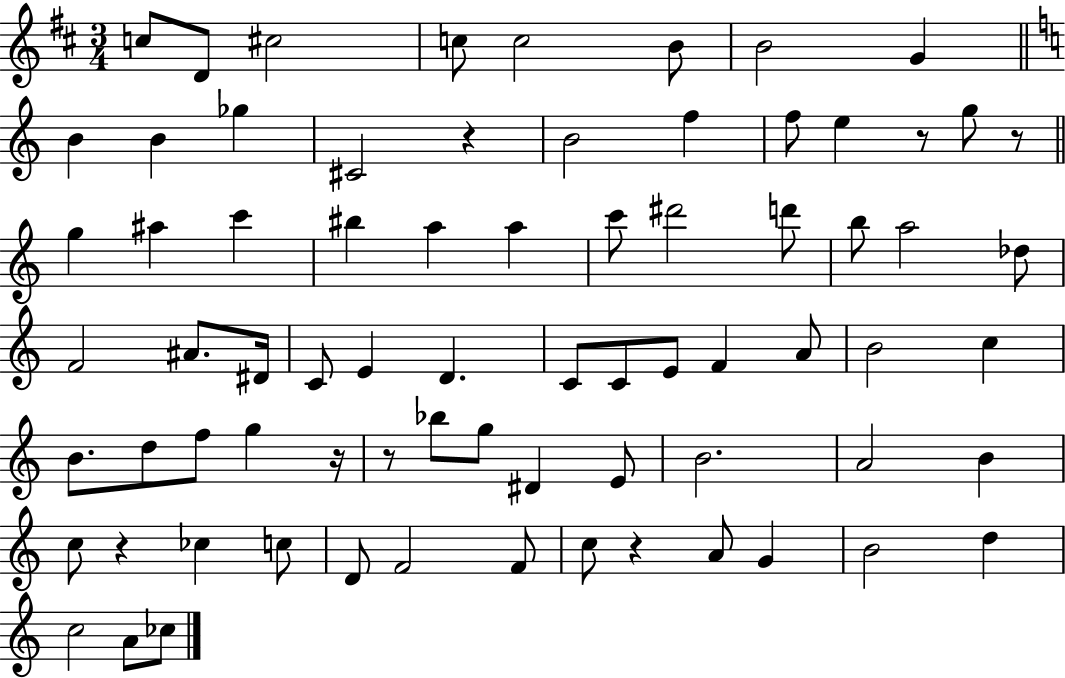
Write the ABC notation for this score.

X:1
T:
M:3/4
L:1/8
K:D
=c D ^c4 | =c =c4 B | B4 G2 ||
K:Am
B2 B2 _g2 | ^C4 z2 | B4 f2 | f e2 z g z ||
K:C
g2 ^a2 c'2 | ^b2 a2 a2 | c' ^d'4 =d' | b a4 _d |
F4 ^A3/2 ^D/2 | C E2 D3 | C C E F2 A | B4 c2 |
B3/2 d f g2 z/2 | z _b g ^D2 E | B6 | A4 B2 |
c z2 _c2 =c | D F4 F | c z2 A G2 | B4 d2 |
c4 A _c |]